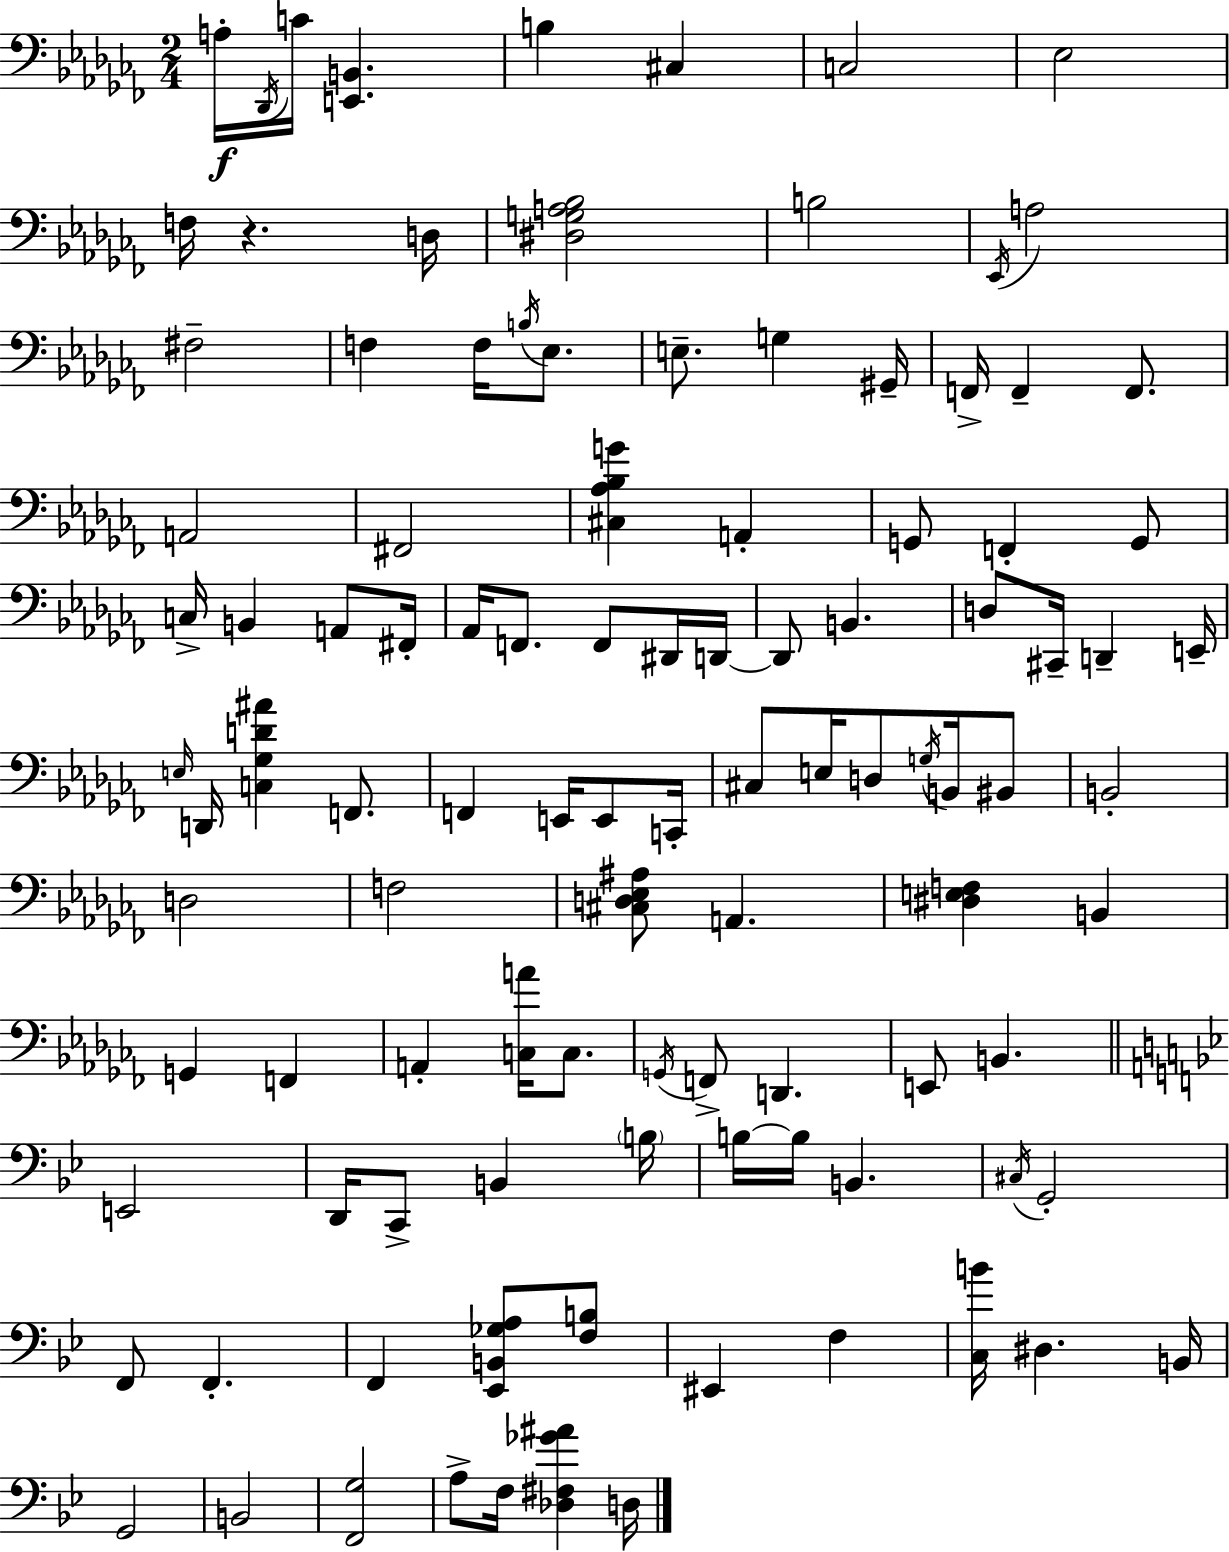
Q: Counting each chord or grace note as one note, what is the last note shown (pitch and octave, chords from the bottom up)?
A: D3